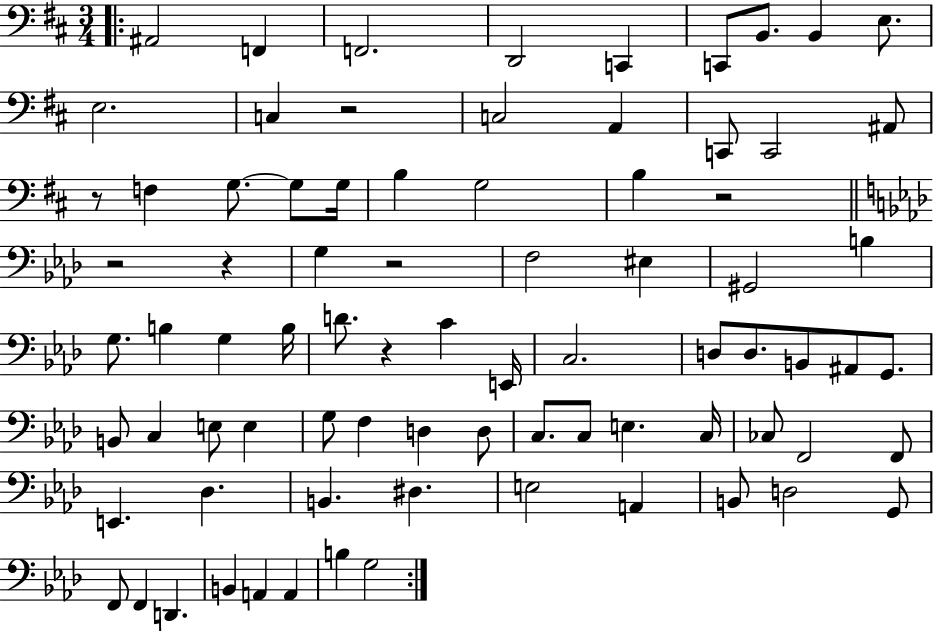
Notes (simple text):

A#2/h F2/q F2/h. D2/h C2/q C2/e B2/e. B2/q E3/e. E3/h. C3/q R/h C3/h A2/q C2/e C2/h A#2/e R/e F3/q G3/e. G3/e G3/s B3/q G3/h B3/q R/h R/h R/q G3/q R/h F3/h E#3/q G#2/h B3/q G3/e. B3/q G3/q B3/s D4/e. R/q C4/q E2/s C3/h. D3/e D3/e. B2/e A#2/e G2/e. B2/e C3/q E3/e E3/q G3/e F3/q D3/q D3/e C3/e. C3/e E3/q. C3/s Cb3/e F2/h F2/e E2/q. Db3/q. B2/q. D#3/q. E3/h A2/q B2/e D3/h G2/e F2/e F2/q D2/q. B2/q A2/q A2/q B3/q G3/h